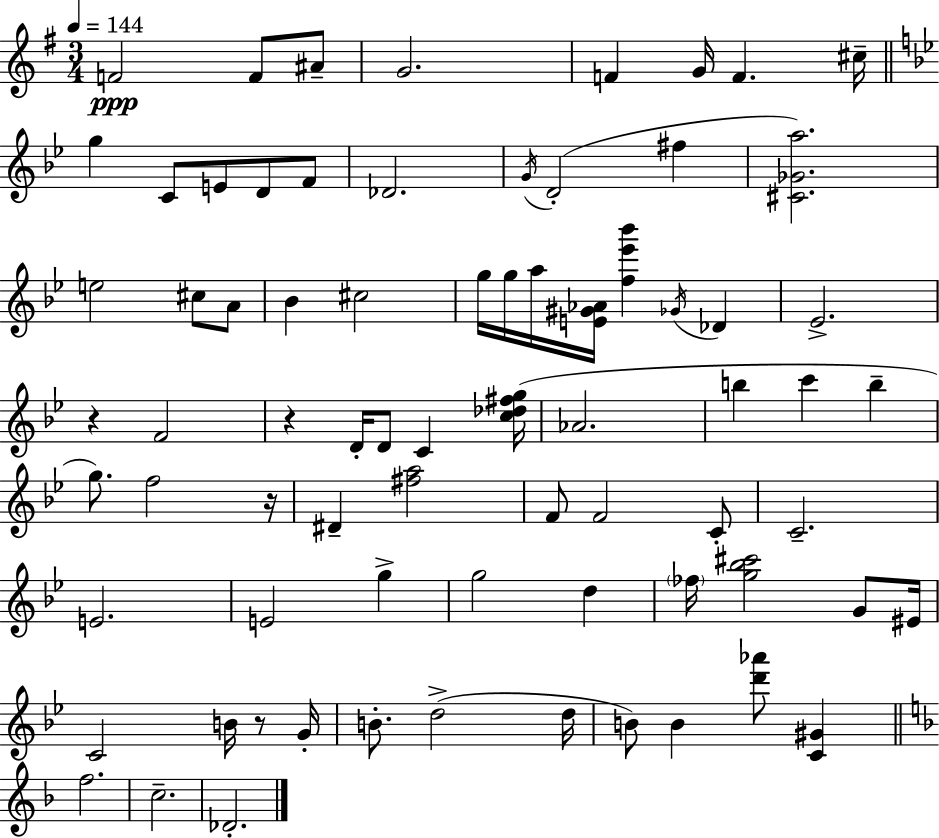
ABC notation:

X:1
T:
M:3/4
L:1/8
Q:1/4=144
K:G
!ppp!=F4 =F !tenuto!^A | G6 | =F2 G/2 =F3 !tenuto!^c/2 ||
K:Bb
g2 C =E D F | _D6 | {/G/2} (.D4 ^f2 | [^C_Ga]6) |
=e4 ^c A | B2 ^c4 | g/2 g/2 a/2 [=E^G_A]/2 [f_e'b']2 {/_G/2} _D2 | !accent!E6 |
z2 F4 | z2 .D/2 D C2 ([c_d^fg]/2 | _A6 | =b2 c'2 !tenuto!=b2 |
g3/2) f4 z/2 | !tenuto!^D2 [^fa]4 | F F4 .C | !tenuto!C6 |
=E6 | =E4 !accent!g2 | g4 d2 | _f/2 [gb^c']4 G ^E/2 |
C4 =B/2 z .G/2 | .=B3/2 (!accent!d4 d/2 | =B) =B2 [d'_a'] [C^G]2 ||
K:F
f6 | !tenuto!c6 | ._D6 |]